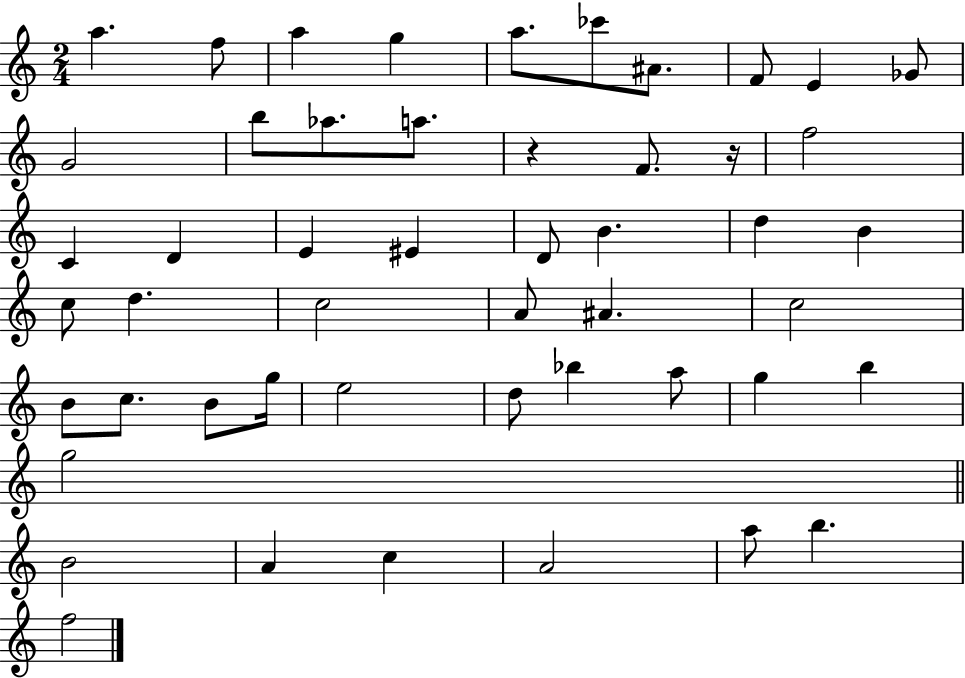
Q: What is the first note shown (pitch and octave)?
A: A5